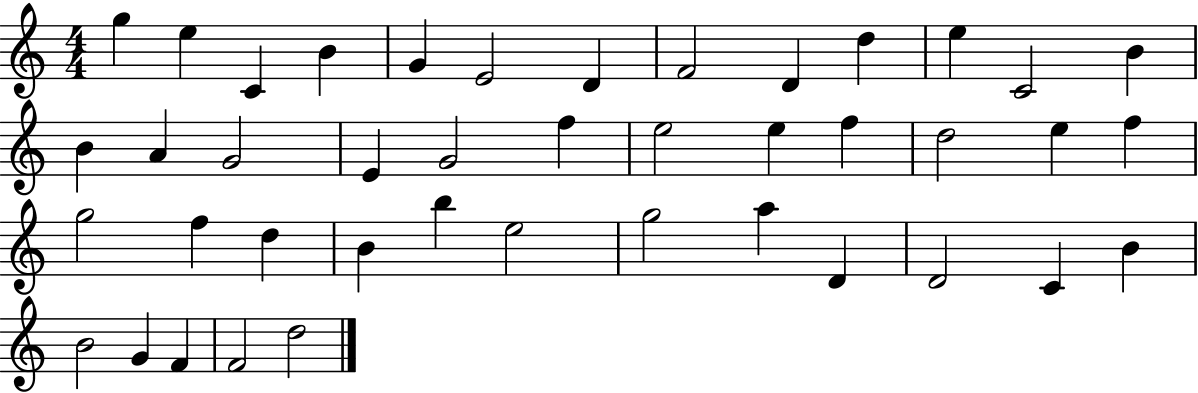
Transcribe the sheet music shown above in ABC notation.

X:1
T:
M:4/4
L:1/8
K:C
g2 e2 C2 B2 | G2 E4 D2 | F4 D2 d2 | e2 C4 B2 |
B2 A2 G4 | E2 G4 f2 | e4 e2 f2 | d4 e2 f2 |
g4 f2 d2 | B2 b2 e4 | g4 a2 D2 | D4 C2 B2 |
B4 G2 F2 | F4 d4 |]